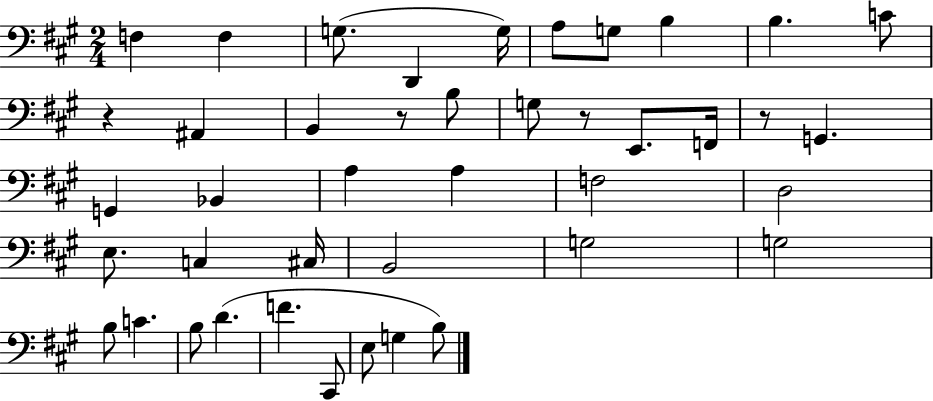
X:1
T:
M:2/4
L:1/8
K:A clef=bass
=F,2 =F,2 | (=G,3/2 D,,2 =G,/2) | A, =G, B,2 | B,3 =C |
z2 ^A,,2 | B,,2 z B, | =G, z E,,3/2 =F,,/2 | z =G,,3 |
=G,,2 _B,,2 | A,2 A,2 | =F,4 | D,4 |
E,3/2 =C,2 ^C,/2 | B,,4 | =G,4 | =G,4 |
B, =C3 | B, (D3 | =F3 C,, | E, =G,2 B,) |]